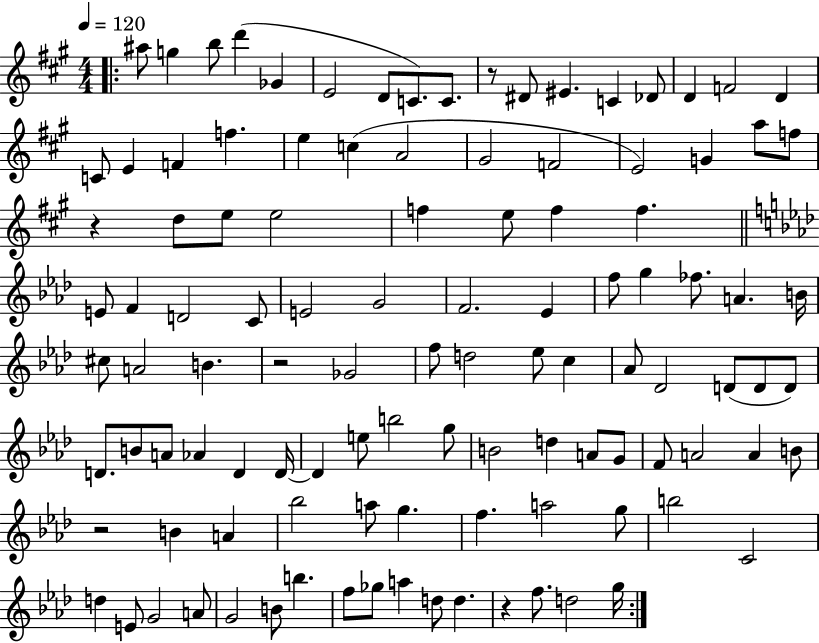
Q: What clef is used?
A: treble